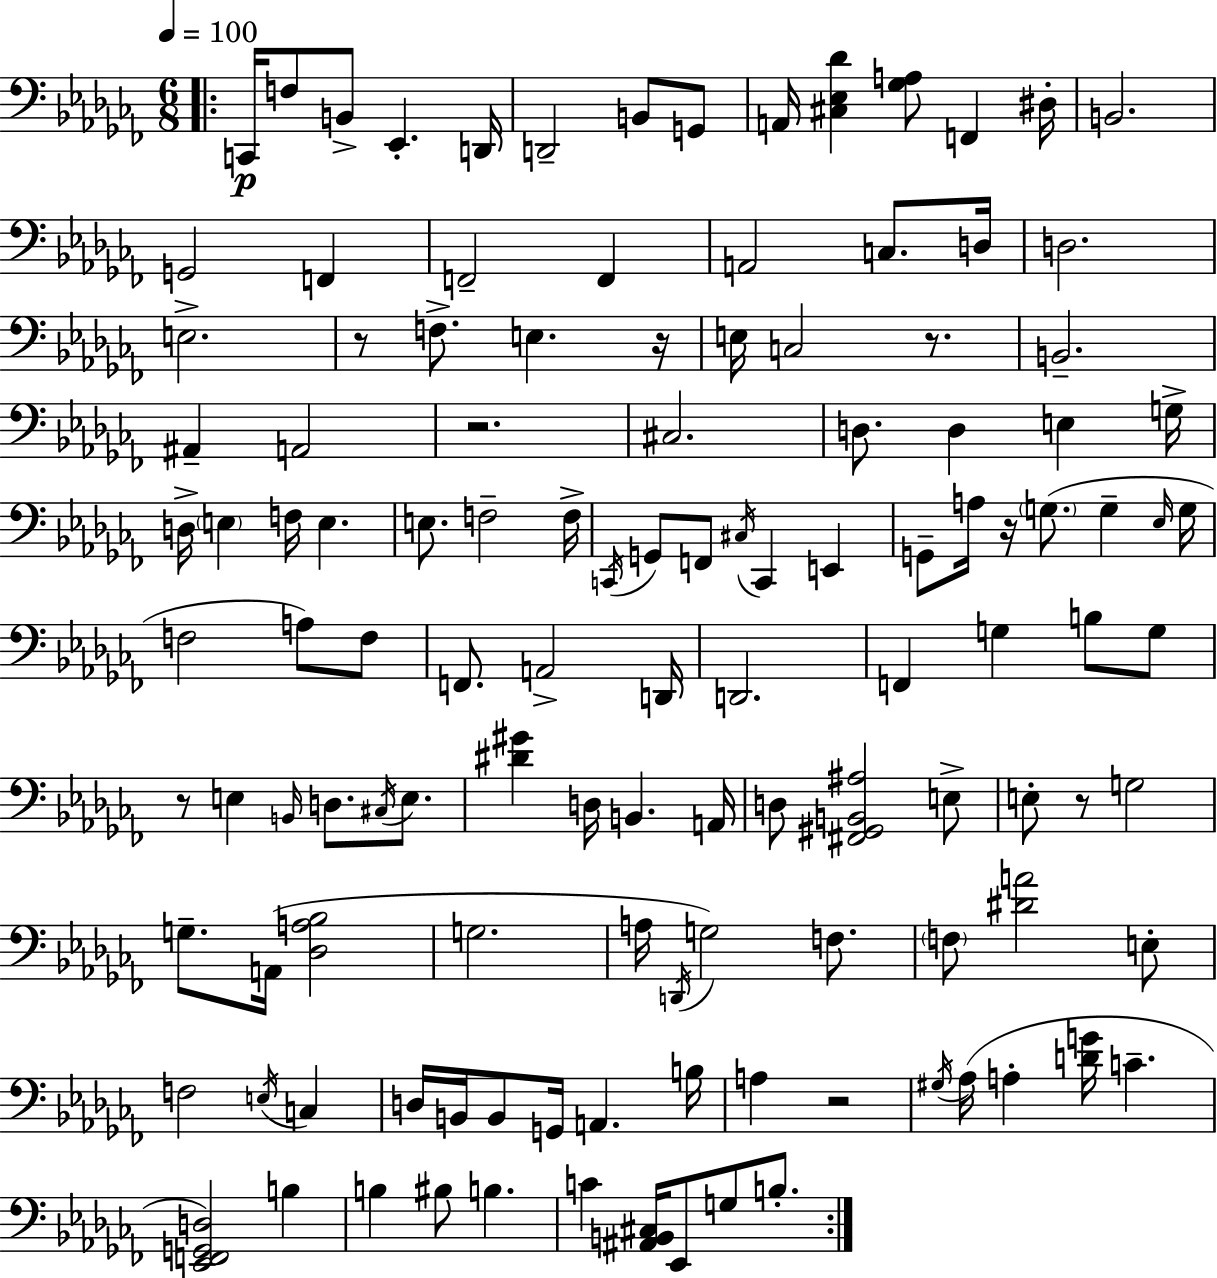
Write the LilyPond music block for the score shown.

{
  \clef bass
  \numericTimeSignature
  \time 6/8
  \key aes \minor
  \tempo 4 = 100
  \repeat volta 2 { \bar ".|:" c,16\p f8 b,8-> ees,4.-. d,16 | d,2-- b,8 g,8 | a,16 <cis ees des'>4 <ges a>8 f,4 dis16-. | b,2. | \break g,2 f,4 | f,2-- f,4 | a,2 c8. d16 | d2. | \break e2.-> | r8 f8.-> e4. r16 | e16 c2 r8. | b,2.-- | \break ais,4-- a,2 | r2. | cis2. | d8. d4 e4 g16-> | \break d16-> \parenthesize e4 f16 e4. | e8. f2-- f16-> | \acciaccatura { c,16 } g,8 f,8 \acciaccatura { cis16 } c,4 e,4 | g,8-- a16 r16 \parenthesize g8.( g4-- \grace { ees16 } g16 | \break f2 a8) f8 | f,8. a,2-> d,16 | d,2. | f,4 g4 b8 g8 | \break r8 e4 \grace { b,16 } d8. \acciaccatura { cis16 } e8. | <dis' gis'>4 d16 b,4. a,16 | d8 <fis, gis, b, ais>2 e8-> | e8-. r8 g2 | \break g8.-- a,16( <des a bes>2 | g2. | a16 \acciaccatura { d,16 } g2) f8. | \parenthesize f8 <dis' a'>2 e8-. | \break f2 \acciaccatura { e16 } c4 | d16 b,16 b,8 g,16 a,4. b16 | a4 r2 | \acciaccatura { gis16 }( aes16 a4-. <d' g'>16 c'4.-- | \break <ees, f, g, d>2) b4 | b4 bis8 b4. | c'4 <ais, b, cis>16 ees,8 g8 b8.-. | }
}